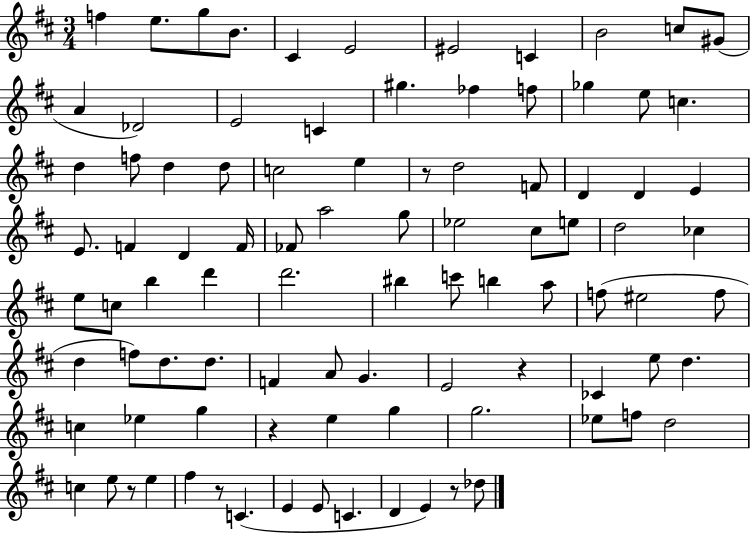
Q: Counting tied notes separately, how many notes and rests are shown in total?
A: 93